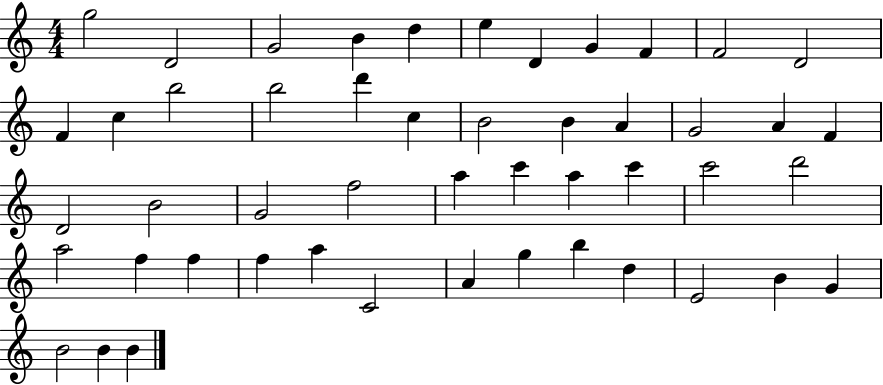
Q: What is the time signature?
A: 4/4